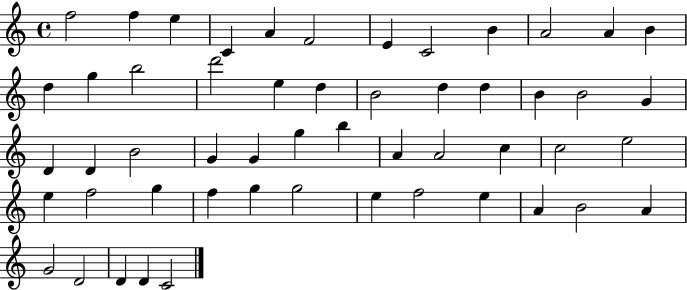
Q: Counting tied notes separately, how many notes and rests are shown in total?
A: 53